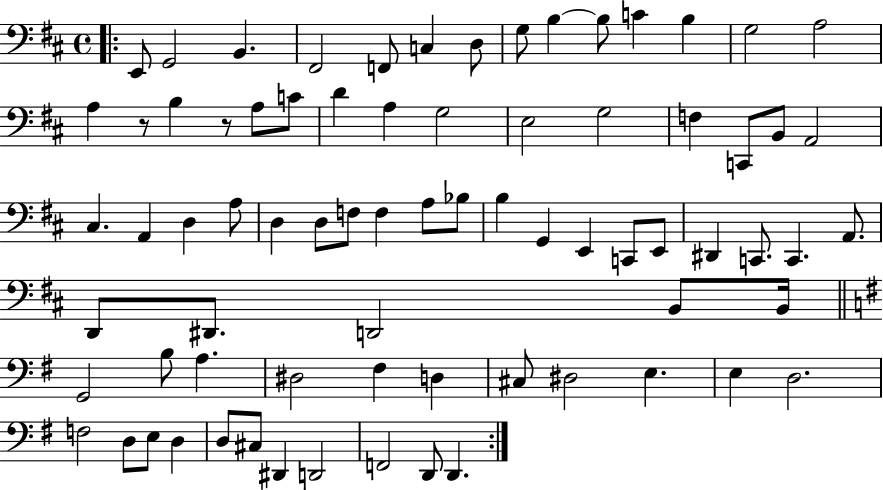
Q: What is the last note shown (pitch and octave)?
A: D2